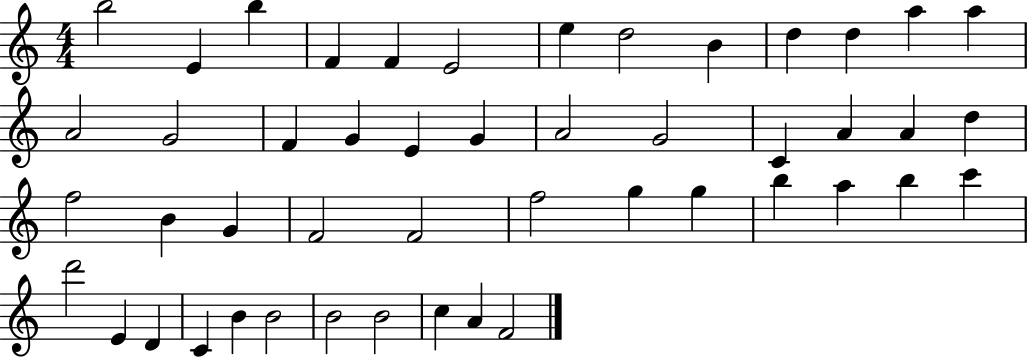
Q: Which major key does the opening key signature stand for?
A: C major